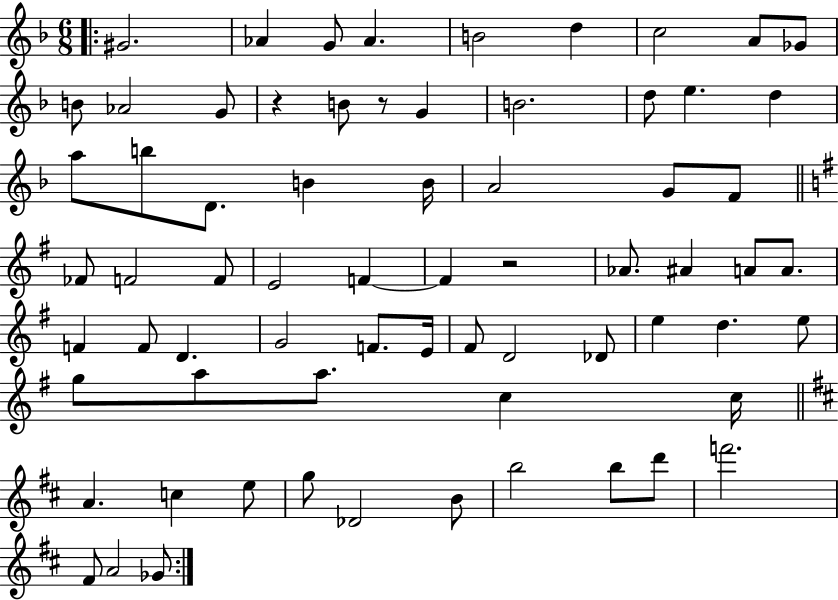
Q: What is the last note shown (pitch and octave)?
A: Gb4